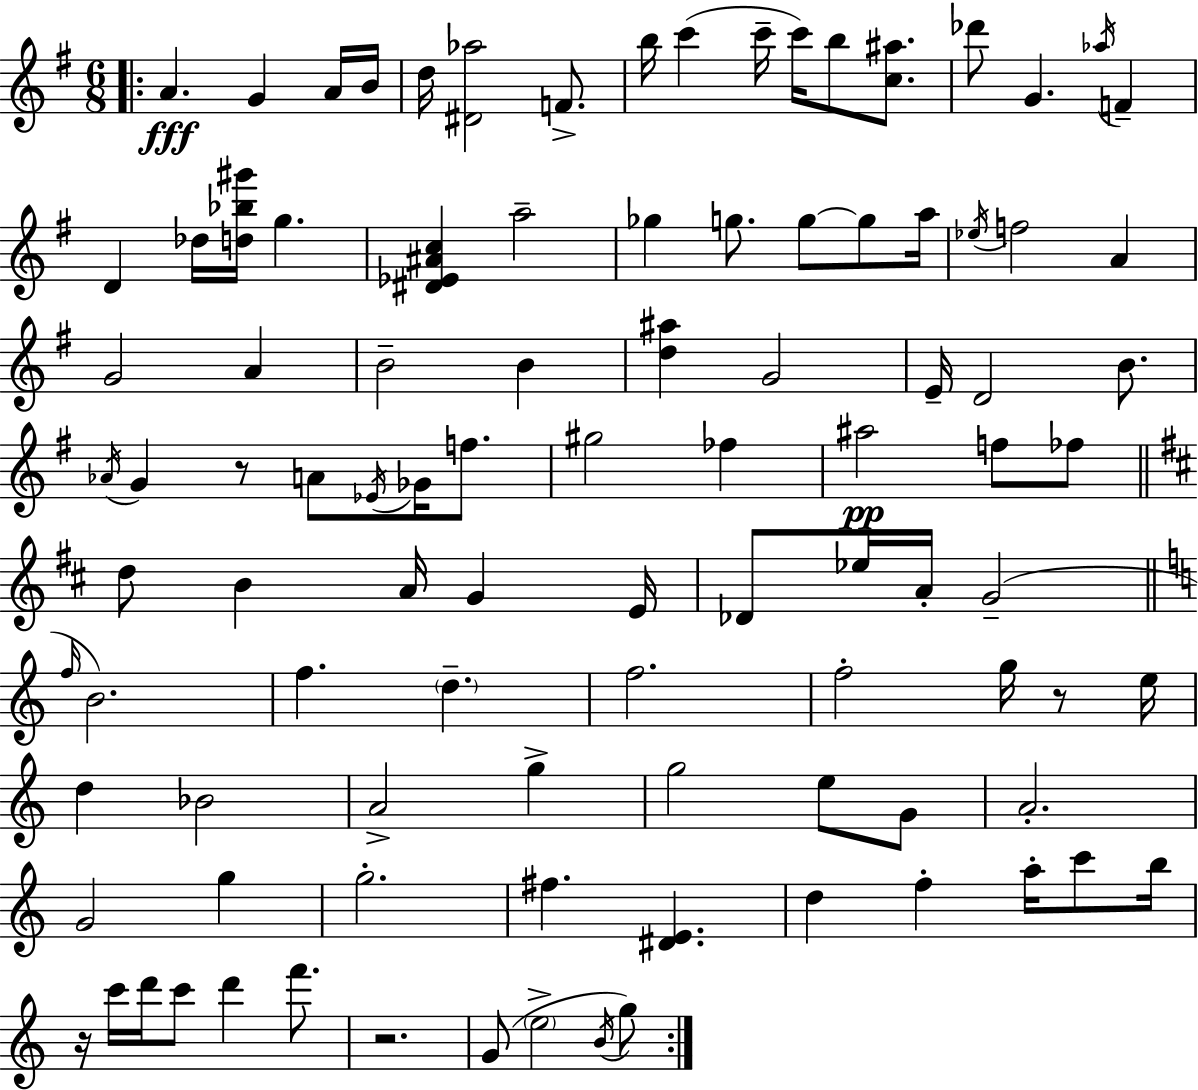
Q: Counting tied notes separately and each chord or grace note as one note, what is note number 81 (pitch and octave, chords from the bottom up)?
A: [D#4,E4]